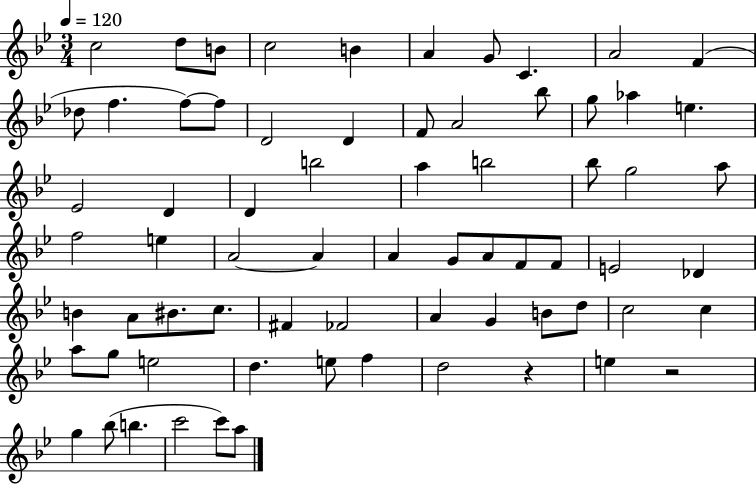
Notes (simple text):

C5/h D5/e B4/e C5/h B4/q A4/q G4/e C4/q. A4/h F4/q Db5/e F5/q. F5/e F5/e D4/h D4/q F4/e A4/h Bb5/e G5/e Ab5/q E5/q. Eb4/h D4/q D4/q B5/h A5/q B5/h Bb5/e G5/h A5/e F5/h E5/q A4/h A4/q A4/q G4/e A4/e F4/e F4/e E4/h Db4/q B4/q A4/e B#4/e. C5/e. F#4/q Fb4/h A4/q G4/q B4/e D5/e C5/h C5/q A5/e G5/e E5/h D5/q. E5/e F5/q D5/h R/q E5/q R/h G5/q Bb5/e B5/q. C6/h C6/e A5/e